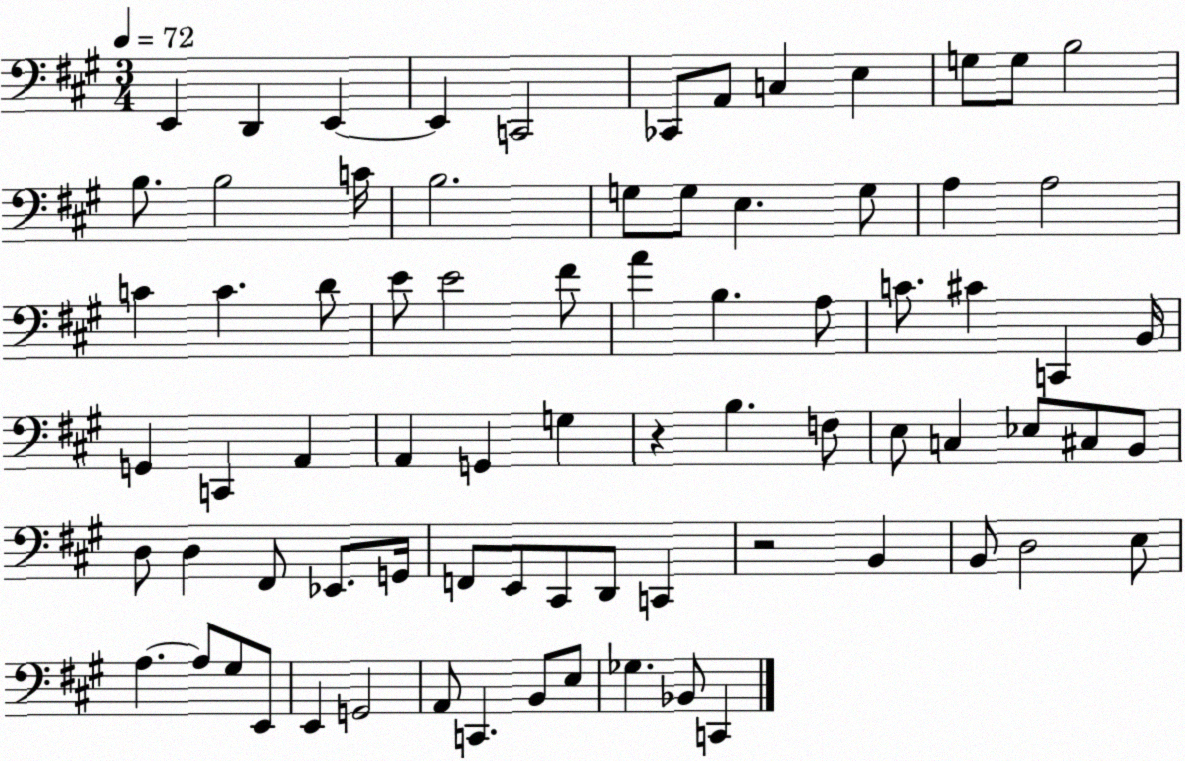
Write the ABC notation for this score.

X:1
T:
M:3/4
L:1/8
Q:1/4=72
K:A clef=bass
E,,2 D,,2 E,,2- | E,,2 =C,,4 | _C,, A,, =C,2 E,2 | =G, =G, B,4 |
B,3/2 B,4 =C/2 | B,6 | =G, =G, E,3 =G, | A,2 A,4 |
=C2 =C3 D | E E4 F | A2 B,3 A, | =C3/2 ^C2 =C,,2 B,,/2 |
=G,,2 =C,,2 A,,2 | A,,2 =G,,2 =G,2 | z2 B,3 =F, | E, =C,2 _E, ^C, B,, |
D, D,2 F,, _E,,3/2 =G,,/2 | =F,, E,, C,, D,, =C,,2 | z4 B,,2 | B,, D,4 E, |
A,3- A, G, E,, | E,,2 =G,,4 | A,, =C,,3 B,, E, | _G,3 _B,, =C,,2 |]